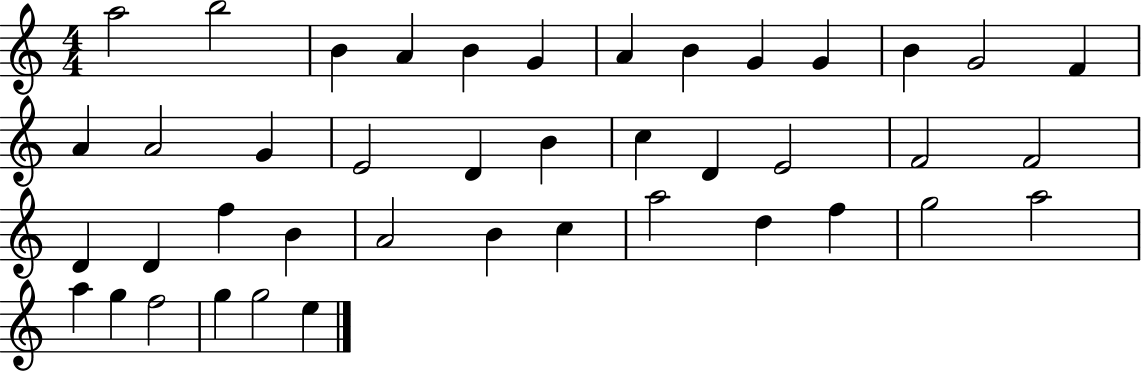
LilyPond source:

{
  \clef treble
  \numericTimeSignature
  \time 4/4
  \key c \major
  a''2 b''2 | b'4 a'4 b'4 g'4 | a'4 b'4 g'4 g'4 | b'4 g'2 f'4 | \break a'4 a'2 g'4 | e'2 d'4 b'4 | c''4 d'4 e'2 | f'2 f'2 | \break d'4 d'4 f''4 b'4 | a'2 b'4 c''4 | a''2 d''4 f''4 | g''2 a''2 | \break a''4 g''4 f''2 | g''4 g''2 e''4 | \bar "|."
}